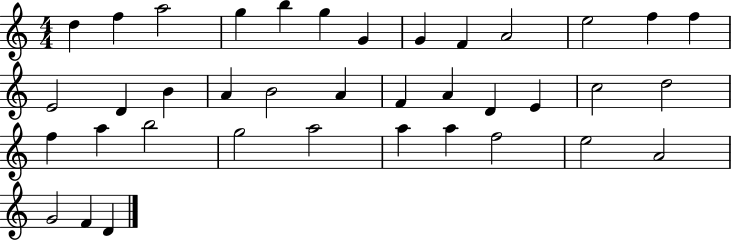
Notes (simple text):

D5/q F5/q A5/h G5/q B5/q G5/q G4/q G4/q F4/q A4/h E5/h F5/q F5/q E4/h D4/q B4/q A4/q B4/h A4/q F4/q A4/q D4/q E4/q C5/h D5/h F5/q A5/q B5/h G5/h A5/h A5/q A5/q F5/h E5/h A4/h G4/h F4/q D4/q